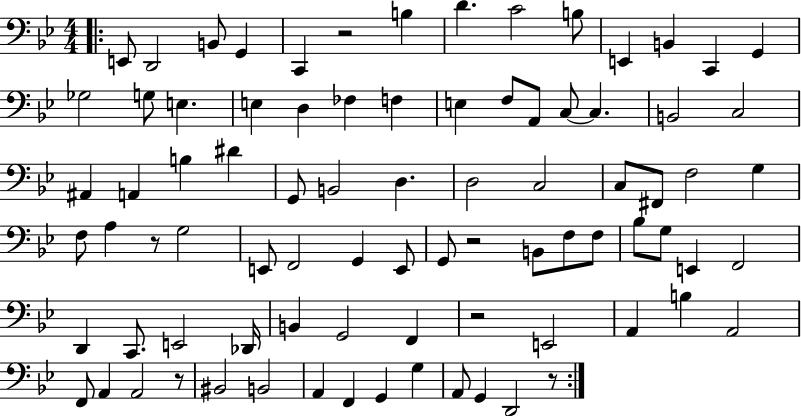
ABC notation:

X:1
T:
M:4/4
L:1/8
K:Bb clef=bass
|: =E,, D,,4 =B,, G,,2 | C,,2 z4 =B,2 | D3 C4 =B, | =E,,2 =B,,2 C,,2 G,,2 |
_G,4 =G, =E,3 | =E,2 D,2 _F,2 =F,2 | =E,2 F, A,, C,- C,3 | =B,,4 C,4 |
^A,,2 =A,,2 =B,2 ^D2 | G,, =B,,4 D,3 | D,4 C,4 | C, ^F,, =F,4 G,2 |
F, A,2 z G,4 | =E,, F,,4 G,,2 =E,, | G,, z4 =B,, F, F, | B, G, =E,,2 F,,4 |
D,,2 C,,3/2 =E,,4 _D,,/2 | =B,,2 G,,4 F,,2 | z4 =E,,4 | A,,2 =B,2 A,,4 |
F,, A,,2 A,,4 z | ^B,,4 =B,,4 | A,,2 F,,2 G,,2 G,2 | A,, G,,2 D,,4 z :|